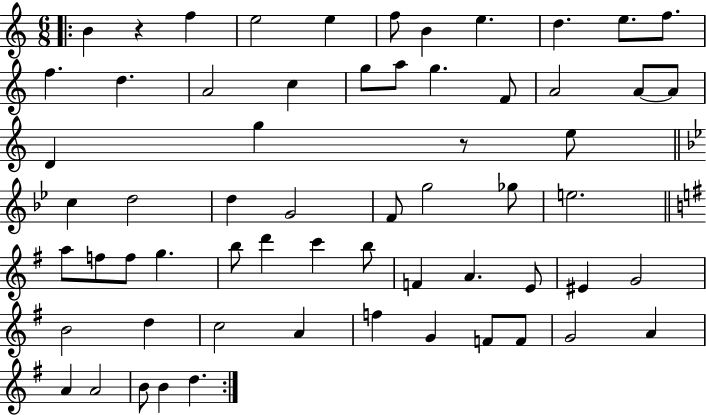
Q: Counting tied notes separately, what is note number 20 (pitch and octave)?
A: A4